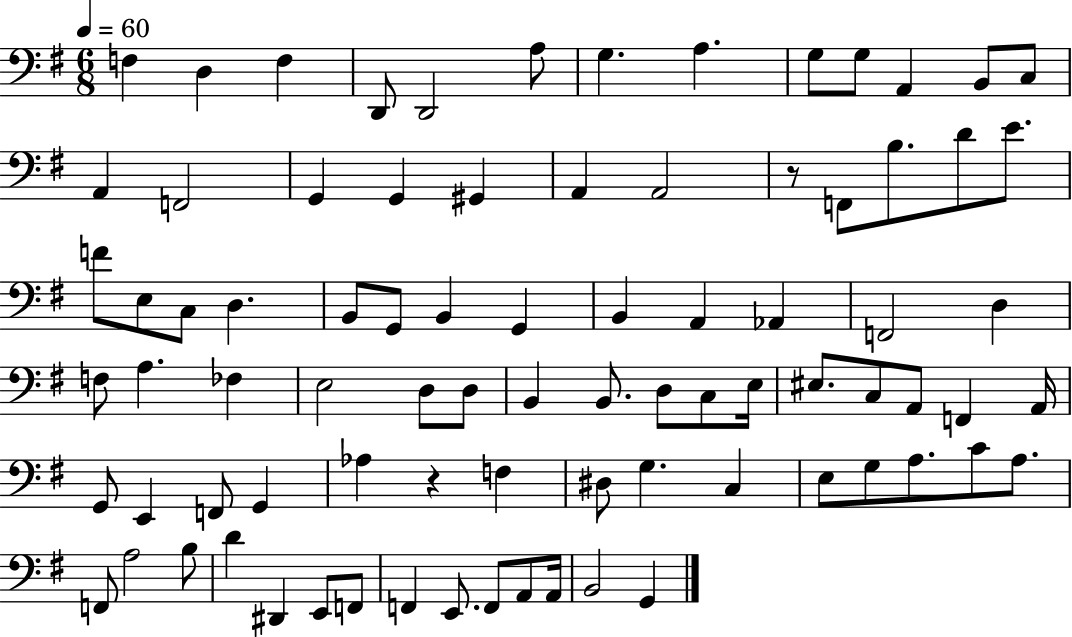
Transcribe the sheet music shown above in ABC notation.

X:1
T:
M:6/8
L:1/8
Q:1/4=60
K:G clef=bass
=F,2 D,2 =F,2 | D,, D,,4 A, | G,3 A,3 | G, G, A,,2 B,, C, |
A,,2 =F,,4 | G,,2 G,,2 ^G,,2 | A,,2 A,,4 | z =F,, B,3/2 D E3/2 |
=F E, C, D,3 | B,, G,, B,,2 G,,2 | B,,2 A,,2 _A,,2 | =F,,4 D,2 |
=F, A,3 _F,2 | E,4 D, D, | B,,2 B,,3/2 D, C, E,/2 | ^E,3/2 C, A,, =F,,2 A,,/2 |
G,, E,,2 =F,, G,,2 | _A,2 z2 =F,2 | ^D, G,3 C,2 | E, G, A,3/2 C A,3/2 |
=F,, A,4 B, | D2 ^D,,2 E,, =F,, | =F,,2 E,,3/2 =F,, A,, A,,/2 | B,,4 G,,2 |]